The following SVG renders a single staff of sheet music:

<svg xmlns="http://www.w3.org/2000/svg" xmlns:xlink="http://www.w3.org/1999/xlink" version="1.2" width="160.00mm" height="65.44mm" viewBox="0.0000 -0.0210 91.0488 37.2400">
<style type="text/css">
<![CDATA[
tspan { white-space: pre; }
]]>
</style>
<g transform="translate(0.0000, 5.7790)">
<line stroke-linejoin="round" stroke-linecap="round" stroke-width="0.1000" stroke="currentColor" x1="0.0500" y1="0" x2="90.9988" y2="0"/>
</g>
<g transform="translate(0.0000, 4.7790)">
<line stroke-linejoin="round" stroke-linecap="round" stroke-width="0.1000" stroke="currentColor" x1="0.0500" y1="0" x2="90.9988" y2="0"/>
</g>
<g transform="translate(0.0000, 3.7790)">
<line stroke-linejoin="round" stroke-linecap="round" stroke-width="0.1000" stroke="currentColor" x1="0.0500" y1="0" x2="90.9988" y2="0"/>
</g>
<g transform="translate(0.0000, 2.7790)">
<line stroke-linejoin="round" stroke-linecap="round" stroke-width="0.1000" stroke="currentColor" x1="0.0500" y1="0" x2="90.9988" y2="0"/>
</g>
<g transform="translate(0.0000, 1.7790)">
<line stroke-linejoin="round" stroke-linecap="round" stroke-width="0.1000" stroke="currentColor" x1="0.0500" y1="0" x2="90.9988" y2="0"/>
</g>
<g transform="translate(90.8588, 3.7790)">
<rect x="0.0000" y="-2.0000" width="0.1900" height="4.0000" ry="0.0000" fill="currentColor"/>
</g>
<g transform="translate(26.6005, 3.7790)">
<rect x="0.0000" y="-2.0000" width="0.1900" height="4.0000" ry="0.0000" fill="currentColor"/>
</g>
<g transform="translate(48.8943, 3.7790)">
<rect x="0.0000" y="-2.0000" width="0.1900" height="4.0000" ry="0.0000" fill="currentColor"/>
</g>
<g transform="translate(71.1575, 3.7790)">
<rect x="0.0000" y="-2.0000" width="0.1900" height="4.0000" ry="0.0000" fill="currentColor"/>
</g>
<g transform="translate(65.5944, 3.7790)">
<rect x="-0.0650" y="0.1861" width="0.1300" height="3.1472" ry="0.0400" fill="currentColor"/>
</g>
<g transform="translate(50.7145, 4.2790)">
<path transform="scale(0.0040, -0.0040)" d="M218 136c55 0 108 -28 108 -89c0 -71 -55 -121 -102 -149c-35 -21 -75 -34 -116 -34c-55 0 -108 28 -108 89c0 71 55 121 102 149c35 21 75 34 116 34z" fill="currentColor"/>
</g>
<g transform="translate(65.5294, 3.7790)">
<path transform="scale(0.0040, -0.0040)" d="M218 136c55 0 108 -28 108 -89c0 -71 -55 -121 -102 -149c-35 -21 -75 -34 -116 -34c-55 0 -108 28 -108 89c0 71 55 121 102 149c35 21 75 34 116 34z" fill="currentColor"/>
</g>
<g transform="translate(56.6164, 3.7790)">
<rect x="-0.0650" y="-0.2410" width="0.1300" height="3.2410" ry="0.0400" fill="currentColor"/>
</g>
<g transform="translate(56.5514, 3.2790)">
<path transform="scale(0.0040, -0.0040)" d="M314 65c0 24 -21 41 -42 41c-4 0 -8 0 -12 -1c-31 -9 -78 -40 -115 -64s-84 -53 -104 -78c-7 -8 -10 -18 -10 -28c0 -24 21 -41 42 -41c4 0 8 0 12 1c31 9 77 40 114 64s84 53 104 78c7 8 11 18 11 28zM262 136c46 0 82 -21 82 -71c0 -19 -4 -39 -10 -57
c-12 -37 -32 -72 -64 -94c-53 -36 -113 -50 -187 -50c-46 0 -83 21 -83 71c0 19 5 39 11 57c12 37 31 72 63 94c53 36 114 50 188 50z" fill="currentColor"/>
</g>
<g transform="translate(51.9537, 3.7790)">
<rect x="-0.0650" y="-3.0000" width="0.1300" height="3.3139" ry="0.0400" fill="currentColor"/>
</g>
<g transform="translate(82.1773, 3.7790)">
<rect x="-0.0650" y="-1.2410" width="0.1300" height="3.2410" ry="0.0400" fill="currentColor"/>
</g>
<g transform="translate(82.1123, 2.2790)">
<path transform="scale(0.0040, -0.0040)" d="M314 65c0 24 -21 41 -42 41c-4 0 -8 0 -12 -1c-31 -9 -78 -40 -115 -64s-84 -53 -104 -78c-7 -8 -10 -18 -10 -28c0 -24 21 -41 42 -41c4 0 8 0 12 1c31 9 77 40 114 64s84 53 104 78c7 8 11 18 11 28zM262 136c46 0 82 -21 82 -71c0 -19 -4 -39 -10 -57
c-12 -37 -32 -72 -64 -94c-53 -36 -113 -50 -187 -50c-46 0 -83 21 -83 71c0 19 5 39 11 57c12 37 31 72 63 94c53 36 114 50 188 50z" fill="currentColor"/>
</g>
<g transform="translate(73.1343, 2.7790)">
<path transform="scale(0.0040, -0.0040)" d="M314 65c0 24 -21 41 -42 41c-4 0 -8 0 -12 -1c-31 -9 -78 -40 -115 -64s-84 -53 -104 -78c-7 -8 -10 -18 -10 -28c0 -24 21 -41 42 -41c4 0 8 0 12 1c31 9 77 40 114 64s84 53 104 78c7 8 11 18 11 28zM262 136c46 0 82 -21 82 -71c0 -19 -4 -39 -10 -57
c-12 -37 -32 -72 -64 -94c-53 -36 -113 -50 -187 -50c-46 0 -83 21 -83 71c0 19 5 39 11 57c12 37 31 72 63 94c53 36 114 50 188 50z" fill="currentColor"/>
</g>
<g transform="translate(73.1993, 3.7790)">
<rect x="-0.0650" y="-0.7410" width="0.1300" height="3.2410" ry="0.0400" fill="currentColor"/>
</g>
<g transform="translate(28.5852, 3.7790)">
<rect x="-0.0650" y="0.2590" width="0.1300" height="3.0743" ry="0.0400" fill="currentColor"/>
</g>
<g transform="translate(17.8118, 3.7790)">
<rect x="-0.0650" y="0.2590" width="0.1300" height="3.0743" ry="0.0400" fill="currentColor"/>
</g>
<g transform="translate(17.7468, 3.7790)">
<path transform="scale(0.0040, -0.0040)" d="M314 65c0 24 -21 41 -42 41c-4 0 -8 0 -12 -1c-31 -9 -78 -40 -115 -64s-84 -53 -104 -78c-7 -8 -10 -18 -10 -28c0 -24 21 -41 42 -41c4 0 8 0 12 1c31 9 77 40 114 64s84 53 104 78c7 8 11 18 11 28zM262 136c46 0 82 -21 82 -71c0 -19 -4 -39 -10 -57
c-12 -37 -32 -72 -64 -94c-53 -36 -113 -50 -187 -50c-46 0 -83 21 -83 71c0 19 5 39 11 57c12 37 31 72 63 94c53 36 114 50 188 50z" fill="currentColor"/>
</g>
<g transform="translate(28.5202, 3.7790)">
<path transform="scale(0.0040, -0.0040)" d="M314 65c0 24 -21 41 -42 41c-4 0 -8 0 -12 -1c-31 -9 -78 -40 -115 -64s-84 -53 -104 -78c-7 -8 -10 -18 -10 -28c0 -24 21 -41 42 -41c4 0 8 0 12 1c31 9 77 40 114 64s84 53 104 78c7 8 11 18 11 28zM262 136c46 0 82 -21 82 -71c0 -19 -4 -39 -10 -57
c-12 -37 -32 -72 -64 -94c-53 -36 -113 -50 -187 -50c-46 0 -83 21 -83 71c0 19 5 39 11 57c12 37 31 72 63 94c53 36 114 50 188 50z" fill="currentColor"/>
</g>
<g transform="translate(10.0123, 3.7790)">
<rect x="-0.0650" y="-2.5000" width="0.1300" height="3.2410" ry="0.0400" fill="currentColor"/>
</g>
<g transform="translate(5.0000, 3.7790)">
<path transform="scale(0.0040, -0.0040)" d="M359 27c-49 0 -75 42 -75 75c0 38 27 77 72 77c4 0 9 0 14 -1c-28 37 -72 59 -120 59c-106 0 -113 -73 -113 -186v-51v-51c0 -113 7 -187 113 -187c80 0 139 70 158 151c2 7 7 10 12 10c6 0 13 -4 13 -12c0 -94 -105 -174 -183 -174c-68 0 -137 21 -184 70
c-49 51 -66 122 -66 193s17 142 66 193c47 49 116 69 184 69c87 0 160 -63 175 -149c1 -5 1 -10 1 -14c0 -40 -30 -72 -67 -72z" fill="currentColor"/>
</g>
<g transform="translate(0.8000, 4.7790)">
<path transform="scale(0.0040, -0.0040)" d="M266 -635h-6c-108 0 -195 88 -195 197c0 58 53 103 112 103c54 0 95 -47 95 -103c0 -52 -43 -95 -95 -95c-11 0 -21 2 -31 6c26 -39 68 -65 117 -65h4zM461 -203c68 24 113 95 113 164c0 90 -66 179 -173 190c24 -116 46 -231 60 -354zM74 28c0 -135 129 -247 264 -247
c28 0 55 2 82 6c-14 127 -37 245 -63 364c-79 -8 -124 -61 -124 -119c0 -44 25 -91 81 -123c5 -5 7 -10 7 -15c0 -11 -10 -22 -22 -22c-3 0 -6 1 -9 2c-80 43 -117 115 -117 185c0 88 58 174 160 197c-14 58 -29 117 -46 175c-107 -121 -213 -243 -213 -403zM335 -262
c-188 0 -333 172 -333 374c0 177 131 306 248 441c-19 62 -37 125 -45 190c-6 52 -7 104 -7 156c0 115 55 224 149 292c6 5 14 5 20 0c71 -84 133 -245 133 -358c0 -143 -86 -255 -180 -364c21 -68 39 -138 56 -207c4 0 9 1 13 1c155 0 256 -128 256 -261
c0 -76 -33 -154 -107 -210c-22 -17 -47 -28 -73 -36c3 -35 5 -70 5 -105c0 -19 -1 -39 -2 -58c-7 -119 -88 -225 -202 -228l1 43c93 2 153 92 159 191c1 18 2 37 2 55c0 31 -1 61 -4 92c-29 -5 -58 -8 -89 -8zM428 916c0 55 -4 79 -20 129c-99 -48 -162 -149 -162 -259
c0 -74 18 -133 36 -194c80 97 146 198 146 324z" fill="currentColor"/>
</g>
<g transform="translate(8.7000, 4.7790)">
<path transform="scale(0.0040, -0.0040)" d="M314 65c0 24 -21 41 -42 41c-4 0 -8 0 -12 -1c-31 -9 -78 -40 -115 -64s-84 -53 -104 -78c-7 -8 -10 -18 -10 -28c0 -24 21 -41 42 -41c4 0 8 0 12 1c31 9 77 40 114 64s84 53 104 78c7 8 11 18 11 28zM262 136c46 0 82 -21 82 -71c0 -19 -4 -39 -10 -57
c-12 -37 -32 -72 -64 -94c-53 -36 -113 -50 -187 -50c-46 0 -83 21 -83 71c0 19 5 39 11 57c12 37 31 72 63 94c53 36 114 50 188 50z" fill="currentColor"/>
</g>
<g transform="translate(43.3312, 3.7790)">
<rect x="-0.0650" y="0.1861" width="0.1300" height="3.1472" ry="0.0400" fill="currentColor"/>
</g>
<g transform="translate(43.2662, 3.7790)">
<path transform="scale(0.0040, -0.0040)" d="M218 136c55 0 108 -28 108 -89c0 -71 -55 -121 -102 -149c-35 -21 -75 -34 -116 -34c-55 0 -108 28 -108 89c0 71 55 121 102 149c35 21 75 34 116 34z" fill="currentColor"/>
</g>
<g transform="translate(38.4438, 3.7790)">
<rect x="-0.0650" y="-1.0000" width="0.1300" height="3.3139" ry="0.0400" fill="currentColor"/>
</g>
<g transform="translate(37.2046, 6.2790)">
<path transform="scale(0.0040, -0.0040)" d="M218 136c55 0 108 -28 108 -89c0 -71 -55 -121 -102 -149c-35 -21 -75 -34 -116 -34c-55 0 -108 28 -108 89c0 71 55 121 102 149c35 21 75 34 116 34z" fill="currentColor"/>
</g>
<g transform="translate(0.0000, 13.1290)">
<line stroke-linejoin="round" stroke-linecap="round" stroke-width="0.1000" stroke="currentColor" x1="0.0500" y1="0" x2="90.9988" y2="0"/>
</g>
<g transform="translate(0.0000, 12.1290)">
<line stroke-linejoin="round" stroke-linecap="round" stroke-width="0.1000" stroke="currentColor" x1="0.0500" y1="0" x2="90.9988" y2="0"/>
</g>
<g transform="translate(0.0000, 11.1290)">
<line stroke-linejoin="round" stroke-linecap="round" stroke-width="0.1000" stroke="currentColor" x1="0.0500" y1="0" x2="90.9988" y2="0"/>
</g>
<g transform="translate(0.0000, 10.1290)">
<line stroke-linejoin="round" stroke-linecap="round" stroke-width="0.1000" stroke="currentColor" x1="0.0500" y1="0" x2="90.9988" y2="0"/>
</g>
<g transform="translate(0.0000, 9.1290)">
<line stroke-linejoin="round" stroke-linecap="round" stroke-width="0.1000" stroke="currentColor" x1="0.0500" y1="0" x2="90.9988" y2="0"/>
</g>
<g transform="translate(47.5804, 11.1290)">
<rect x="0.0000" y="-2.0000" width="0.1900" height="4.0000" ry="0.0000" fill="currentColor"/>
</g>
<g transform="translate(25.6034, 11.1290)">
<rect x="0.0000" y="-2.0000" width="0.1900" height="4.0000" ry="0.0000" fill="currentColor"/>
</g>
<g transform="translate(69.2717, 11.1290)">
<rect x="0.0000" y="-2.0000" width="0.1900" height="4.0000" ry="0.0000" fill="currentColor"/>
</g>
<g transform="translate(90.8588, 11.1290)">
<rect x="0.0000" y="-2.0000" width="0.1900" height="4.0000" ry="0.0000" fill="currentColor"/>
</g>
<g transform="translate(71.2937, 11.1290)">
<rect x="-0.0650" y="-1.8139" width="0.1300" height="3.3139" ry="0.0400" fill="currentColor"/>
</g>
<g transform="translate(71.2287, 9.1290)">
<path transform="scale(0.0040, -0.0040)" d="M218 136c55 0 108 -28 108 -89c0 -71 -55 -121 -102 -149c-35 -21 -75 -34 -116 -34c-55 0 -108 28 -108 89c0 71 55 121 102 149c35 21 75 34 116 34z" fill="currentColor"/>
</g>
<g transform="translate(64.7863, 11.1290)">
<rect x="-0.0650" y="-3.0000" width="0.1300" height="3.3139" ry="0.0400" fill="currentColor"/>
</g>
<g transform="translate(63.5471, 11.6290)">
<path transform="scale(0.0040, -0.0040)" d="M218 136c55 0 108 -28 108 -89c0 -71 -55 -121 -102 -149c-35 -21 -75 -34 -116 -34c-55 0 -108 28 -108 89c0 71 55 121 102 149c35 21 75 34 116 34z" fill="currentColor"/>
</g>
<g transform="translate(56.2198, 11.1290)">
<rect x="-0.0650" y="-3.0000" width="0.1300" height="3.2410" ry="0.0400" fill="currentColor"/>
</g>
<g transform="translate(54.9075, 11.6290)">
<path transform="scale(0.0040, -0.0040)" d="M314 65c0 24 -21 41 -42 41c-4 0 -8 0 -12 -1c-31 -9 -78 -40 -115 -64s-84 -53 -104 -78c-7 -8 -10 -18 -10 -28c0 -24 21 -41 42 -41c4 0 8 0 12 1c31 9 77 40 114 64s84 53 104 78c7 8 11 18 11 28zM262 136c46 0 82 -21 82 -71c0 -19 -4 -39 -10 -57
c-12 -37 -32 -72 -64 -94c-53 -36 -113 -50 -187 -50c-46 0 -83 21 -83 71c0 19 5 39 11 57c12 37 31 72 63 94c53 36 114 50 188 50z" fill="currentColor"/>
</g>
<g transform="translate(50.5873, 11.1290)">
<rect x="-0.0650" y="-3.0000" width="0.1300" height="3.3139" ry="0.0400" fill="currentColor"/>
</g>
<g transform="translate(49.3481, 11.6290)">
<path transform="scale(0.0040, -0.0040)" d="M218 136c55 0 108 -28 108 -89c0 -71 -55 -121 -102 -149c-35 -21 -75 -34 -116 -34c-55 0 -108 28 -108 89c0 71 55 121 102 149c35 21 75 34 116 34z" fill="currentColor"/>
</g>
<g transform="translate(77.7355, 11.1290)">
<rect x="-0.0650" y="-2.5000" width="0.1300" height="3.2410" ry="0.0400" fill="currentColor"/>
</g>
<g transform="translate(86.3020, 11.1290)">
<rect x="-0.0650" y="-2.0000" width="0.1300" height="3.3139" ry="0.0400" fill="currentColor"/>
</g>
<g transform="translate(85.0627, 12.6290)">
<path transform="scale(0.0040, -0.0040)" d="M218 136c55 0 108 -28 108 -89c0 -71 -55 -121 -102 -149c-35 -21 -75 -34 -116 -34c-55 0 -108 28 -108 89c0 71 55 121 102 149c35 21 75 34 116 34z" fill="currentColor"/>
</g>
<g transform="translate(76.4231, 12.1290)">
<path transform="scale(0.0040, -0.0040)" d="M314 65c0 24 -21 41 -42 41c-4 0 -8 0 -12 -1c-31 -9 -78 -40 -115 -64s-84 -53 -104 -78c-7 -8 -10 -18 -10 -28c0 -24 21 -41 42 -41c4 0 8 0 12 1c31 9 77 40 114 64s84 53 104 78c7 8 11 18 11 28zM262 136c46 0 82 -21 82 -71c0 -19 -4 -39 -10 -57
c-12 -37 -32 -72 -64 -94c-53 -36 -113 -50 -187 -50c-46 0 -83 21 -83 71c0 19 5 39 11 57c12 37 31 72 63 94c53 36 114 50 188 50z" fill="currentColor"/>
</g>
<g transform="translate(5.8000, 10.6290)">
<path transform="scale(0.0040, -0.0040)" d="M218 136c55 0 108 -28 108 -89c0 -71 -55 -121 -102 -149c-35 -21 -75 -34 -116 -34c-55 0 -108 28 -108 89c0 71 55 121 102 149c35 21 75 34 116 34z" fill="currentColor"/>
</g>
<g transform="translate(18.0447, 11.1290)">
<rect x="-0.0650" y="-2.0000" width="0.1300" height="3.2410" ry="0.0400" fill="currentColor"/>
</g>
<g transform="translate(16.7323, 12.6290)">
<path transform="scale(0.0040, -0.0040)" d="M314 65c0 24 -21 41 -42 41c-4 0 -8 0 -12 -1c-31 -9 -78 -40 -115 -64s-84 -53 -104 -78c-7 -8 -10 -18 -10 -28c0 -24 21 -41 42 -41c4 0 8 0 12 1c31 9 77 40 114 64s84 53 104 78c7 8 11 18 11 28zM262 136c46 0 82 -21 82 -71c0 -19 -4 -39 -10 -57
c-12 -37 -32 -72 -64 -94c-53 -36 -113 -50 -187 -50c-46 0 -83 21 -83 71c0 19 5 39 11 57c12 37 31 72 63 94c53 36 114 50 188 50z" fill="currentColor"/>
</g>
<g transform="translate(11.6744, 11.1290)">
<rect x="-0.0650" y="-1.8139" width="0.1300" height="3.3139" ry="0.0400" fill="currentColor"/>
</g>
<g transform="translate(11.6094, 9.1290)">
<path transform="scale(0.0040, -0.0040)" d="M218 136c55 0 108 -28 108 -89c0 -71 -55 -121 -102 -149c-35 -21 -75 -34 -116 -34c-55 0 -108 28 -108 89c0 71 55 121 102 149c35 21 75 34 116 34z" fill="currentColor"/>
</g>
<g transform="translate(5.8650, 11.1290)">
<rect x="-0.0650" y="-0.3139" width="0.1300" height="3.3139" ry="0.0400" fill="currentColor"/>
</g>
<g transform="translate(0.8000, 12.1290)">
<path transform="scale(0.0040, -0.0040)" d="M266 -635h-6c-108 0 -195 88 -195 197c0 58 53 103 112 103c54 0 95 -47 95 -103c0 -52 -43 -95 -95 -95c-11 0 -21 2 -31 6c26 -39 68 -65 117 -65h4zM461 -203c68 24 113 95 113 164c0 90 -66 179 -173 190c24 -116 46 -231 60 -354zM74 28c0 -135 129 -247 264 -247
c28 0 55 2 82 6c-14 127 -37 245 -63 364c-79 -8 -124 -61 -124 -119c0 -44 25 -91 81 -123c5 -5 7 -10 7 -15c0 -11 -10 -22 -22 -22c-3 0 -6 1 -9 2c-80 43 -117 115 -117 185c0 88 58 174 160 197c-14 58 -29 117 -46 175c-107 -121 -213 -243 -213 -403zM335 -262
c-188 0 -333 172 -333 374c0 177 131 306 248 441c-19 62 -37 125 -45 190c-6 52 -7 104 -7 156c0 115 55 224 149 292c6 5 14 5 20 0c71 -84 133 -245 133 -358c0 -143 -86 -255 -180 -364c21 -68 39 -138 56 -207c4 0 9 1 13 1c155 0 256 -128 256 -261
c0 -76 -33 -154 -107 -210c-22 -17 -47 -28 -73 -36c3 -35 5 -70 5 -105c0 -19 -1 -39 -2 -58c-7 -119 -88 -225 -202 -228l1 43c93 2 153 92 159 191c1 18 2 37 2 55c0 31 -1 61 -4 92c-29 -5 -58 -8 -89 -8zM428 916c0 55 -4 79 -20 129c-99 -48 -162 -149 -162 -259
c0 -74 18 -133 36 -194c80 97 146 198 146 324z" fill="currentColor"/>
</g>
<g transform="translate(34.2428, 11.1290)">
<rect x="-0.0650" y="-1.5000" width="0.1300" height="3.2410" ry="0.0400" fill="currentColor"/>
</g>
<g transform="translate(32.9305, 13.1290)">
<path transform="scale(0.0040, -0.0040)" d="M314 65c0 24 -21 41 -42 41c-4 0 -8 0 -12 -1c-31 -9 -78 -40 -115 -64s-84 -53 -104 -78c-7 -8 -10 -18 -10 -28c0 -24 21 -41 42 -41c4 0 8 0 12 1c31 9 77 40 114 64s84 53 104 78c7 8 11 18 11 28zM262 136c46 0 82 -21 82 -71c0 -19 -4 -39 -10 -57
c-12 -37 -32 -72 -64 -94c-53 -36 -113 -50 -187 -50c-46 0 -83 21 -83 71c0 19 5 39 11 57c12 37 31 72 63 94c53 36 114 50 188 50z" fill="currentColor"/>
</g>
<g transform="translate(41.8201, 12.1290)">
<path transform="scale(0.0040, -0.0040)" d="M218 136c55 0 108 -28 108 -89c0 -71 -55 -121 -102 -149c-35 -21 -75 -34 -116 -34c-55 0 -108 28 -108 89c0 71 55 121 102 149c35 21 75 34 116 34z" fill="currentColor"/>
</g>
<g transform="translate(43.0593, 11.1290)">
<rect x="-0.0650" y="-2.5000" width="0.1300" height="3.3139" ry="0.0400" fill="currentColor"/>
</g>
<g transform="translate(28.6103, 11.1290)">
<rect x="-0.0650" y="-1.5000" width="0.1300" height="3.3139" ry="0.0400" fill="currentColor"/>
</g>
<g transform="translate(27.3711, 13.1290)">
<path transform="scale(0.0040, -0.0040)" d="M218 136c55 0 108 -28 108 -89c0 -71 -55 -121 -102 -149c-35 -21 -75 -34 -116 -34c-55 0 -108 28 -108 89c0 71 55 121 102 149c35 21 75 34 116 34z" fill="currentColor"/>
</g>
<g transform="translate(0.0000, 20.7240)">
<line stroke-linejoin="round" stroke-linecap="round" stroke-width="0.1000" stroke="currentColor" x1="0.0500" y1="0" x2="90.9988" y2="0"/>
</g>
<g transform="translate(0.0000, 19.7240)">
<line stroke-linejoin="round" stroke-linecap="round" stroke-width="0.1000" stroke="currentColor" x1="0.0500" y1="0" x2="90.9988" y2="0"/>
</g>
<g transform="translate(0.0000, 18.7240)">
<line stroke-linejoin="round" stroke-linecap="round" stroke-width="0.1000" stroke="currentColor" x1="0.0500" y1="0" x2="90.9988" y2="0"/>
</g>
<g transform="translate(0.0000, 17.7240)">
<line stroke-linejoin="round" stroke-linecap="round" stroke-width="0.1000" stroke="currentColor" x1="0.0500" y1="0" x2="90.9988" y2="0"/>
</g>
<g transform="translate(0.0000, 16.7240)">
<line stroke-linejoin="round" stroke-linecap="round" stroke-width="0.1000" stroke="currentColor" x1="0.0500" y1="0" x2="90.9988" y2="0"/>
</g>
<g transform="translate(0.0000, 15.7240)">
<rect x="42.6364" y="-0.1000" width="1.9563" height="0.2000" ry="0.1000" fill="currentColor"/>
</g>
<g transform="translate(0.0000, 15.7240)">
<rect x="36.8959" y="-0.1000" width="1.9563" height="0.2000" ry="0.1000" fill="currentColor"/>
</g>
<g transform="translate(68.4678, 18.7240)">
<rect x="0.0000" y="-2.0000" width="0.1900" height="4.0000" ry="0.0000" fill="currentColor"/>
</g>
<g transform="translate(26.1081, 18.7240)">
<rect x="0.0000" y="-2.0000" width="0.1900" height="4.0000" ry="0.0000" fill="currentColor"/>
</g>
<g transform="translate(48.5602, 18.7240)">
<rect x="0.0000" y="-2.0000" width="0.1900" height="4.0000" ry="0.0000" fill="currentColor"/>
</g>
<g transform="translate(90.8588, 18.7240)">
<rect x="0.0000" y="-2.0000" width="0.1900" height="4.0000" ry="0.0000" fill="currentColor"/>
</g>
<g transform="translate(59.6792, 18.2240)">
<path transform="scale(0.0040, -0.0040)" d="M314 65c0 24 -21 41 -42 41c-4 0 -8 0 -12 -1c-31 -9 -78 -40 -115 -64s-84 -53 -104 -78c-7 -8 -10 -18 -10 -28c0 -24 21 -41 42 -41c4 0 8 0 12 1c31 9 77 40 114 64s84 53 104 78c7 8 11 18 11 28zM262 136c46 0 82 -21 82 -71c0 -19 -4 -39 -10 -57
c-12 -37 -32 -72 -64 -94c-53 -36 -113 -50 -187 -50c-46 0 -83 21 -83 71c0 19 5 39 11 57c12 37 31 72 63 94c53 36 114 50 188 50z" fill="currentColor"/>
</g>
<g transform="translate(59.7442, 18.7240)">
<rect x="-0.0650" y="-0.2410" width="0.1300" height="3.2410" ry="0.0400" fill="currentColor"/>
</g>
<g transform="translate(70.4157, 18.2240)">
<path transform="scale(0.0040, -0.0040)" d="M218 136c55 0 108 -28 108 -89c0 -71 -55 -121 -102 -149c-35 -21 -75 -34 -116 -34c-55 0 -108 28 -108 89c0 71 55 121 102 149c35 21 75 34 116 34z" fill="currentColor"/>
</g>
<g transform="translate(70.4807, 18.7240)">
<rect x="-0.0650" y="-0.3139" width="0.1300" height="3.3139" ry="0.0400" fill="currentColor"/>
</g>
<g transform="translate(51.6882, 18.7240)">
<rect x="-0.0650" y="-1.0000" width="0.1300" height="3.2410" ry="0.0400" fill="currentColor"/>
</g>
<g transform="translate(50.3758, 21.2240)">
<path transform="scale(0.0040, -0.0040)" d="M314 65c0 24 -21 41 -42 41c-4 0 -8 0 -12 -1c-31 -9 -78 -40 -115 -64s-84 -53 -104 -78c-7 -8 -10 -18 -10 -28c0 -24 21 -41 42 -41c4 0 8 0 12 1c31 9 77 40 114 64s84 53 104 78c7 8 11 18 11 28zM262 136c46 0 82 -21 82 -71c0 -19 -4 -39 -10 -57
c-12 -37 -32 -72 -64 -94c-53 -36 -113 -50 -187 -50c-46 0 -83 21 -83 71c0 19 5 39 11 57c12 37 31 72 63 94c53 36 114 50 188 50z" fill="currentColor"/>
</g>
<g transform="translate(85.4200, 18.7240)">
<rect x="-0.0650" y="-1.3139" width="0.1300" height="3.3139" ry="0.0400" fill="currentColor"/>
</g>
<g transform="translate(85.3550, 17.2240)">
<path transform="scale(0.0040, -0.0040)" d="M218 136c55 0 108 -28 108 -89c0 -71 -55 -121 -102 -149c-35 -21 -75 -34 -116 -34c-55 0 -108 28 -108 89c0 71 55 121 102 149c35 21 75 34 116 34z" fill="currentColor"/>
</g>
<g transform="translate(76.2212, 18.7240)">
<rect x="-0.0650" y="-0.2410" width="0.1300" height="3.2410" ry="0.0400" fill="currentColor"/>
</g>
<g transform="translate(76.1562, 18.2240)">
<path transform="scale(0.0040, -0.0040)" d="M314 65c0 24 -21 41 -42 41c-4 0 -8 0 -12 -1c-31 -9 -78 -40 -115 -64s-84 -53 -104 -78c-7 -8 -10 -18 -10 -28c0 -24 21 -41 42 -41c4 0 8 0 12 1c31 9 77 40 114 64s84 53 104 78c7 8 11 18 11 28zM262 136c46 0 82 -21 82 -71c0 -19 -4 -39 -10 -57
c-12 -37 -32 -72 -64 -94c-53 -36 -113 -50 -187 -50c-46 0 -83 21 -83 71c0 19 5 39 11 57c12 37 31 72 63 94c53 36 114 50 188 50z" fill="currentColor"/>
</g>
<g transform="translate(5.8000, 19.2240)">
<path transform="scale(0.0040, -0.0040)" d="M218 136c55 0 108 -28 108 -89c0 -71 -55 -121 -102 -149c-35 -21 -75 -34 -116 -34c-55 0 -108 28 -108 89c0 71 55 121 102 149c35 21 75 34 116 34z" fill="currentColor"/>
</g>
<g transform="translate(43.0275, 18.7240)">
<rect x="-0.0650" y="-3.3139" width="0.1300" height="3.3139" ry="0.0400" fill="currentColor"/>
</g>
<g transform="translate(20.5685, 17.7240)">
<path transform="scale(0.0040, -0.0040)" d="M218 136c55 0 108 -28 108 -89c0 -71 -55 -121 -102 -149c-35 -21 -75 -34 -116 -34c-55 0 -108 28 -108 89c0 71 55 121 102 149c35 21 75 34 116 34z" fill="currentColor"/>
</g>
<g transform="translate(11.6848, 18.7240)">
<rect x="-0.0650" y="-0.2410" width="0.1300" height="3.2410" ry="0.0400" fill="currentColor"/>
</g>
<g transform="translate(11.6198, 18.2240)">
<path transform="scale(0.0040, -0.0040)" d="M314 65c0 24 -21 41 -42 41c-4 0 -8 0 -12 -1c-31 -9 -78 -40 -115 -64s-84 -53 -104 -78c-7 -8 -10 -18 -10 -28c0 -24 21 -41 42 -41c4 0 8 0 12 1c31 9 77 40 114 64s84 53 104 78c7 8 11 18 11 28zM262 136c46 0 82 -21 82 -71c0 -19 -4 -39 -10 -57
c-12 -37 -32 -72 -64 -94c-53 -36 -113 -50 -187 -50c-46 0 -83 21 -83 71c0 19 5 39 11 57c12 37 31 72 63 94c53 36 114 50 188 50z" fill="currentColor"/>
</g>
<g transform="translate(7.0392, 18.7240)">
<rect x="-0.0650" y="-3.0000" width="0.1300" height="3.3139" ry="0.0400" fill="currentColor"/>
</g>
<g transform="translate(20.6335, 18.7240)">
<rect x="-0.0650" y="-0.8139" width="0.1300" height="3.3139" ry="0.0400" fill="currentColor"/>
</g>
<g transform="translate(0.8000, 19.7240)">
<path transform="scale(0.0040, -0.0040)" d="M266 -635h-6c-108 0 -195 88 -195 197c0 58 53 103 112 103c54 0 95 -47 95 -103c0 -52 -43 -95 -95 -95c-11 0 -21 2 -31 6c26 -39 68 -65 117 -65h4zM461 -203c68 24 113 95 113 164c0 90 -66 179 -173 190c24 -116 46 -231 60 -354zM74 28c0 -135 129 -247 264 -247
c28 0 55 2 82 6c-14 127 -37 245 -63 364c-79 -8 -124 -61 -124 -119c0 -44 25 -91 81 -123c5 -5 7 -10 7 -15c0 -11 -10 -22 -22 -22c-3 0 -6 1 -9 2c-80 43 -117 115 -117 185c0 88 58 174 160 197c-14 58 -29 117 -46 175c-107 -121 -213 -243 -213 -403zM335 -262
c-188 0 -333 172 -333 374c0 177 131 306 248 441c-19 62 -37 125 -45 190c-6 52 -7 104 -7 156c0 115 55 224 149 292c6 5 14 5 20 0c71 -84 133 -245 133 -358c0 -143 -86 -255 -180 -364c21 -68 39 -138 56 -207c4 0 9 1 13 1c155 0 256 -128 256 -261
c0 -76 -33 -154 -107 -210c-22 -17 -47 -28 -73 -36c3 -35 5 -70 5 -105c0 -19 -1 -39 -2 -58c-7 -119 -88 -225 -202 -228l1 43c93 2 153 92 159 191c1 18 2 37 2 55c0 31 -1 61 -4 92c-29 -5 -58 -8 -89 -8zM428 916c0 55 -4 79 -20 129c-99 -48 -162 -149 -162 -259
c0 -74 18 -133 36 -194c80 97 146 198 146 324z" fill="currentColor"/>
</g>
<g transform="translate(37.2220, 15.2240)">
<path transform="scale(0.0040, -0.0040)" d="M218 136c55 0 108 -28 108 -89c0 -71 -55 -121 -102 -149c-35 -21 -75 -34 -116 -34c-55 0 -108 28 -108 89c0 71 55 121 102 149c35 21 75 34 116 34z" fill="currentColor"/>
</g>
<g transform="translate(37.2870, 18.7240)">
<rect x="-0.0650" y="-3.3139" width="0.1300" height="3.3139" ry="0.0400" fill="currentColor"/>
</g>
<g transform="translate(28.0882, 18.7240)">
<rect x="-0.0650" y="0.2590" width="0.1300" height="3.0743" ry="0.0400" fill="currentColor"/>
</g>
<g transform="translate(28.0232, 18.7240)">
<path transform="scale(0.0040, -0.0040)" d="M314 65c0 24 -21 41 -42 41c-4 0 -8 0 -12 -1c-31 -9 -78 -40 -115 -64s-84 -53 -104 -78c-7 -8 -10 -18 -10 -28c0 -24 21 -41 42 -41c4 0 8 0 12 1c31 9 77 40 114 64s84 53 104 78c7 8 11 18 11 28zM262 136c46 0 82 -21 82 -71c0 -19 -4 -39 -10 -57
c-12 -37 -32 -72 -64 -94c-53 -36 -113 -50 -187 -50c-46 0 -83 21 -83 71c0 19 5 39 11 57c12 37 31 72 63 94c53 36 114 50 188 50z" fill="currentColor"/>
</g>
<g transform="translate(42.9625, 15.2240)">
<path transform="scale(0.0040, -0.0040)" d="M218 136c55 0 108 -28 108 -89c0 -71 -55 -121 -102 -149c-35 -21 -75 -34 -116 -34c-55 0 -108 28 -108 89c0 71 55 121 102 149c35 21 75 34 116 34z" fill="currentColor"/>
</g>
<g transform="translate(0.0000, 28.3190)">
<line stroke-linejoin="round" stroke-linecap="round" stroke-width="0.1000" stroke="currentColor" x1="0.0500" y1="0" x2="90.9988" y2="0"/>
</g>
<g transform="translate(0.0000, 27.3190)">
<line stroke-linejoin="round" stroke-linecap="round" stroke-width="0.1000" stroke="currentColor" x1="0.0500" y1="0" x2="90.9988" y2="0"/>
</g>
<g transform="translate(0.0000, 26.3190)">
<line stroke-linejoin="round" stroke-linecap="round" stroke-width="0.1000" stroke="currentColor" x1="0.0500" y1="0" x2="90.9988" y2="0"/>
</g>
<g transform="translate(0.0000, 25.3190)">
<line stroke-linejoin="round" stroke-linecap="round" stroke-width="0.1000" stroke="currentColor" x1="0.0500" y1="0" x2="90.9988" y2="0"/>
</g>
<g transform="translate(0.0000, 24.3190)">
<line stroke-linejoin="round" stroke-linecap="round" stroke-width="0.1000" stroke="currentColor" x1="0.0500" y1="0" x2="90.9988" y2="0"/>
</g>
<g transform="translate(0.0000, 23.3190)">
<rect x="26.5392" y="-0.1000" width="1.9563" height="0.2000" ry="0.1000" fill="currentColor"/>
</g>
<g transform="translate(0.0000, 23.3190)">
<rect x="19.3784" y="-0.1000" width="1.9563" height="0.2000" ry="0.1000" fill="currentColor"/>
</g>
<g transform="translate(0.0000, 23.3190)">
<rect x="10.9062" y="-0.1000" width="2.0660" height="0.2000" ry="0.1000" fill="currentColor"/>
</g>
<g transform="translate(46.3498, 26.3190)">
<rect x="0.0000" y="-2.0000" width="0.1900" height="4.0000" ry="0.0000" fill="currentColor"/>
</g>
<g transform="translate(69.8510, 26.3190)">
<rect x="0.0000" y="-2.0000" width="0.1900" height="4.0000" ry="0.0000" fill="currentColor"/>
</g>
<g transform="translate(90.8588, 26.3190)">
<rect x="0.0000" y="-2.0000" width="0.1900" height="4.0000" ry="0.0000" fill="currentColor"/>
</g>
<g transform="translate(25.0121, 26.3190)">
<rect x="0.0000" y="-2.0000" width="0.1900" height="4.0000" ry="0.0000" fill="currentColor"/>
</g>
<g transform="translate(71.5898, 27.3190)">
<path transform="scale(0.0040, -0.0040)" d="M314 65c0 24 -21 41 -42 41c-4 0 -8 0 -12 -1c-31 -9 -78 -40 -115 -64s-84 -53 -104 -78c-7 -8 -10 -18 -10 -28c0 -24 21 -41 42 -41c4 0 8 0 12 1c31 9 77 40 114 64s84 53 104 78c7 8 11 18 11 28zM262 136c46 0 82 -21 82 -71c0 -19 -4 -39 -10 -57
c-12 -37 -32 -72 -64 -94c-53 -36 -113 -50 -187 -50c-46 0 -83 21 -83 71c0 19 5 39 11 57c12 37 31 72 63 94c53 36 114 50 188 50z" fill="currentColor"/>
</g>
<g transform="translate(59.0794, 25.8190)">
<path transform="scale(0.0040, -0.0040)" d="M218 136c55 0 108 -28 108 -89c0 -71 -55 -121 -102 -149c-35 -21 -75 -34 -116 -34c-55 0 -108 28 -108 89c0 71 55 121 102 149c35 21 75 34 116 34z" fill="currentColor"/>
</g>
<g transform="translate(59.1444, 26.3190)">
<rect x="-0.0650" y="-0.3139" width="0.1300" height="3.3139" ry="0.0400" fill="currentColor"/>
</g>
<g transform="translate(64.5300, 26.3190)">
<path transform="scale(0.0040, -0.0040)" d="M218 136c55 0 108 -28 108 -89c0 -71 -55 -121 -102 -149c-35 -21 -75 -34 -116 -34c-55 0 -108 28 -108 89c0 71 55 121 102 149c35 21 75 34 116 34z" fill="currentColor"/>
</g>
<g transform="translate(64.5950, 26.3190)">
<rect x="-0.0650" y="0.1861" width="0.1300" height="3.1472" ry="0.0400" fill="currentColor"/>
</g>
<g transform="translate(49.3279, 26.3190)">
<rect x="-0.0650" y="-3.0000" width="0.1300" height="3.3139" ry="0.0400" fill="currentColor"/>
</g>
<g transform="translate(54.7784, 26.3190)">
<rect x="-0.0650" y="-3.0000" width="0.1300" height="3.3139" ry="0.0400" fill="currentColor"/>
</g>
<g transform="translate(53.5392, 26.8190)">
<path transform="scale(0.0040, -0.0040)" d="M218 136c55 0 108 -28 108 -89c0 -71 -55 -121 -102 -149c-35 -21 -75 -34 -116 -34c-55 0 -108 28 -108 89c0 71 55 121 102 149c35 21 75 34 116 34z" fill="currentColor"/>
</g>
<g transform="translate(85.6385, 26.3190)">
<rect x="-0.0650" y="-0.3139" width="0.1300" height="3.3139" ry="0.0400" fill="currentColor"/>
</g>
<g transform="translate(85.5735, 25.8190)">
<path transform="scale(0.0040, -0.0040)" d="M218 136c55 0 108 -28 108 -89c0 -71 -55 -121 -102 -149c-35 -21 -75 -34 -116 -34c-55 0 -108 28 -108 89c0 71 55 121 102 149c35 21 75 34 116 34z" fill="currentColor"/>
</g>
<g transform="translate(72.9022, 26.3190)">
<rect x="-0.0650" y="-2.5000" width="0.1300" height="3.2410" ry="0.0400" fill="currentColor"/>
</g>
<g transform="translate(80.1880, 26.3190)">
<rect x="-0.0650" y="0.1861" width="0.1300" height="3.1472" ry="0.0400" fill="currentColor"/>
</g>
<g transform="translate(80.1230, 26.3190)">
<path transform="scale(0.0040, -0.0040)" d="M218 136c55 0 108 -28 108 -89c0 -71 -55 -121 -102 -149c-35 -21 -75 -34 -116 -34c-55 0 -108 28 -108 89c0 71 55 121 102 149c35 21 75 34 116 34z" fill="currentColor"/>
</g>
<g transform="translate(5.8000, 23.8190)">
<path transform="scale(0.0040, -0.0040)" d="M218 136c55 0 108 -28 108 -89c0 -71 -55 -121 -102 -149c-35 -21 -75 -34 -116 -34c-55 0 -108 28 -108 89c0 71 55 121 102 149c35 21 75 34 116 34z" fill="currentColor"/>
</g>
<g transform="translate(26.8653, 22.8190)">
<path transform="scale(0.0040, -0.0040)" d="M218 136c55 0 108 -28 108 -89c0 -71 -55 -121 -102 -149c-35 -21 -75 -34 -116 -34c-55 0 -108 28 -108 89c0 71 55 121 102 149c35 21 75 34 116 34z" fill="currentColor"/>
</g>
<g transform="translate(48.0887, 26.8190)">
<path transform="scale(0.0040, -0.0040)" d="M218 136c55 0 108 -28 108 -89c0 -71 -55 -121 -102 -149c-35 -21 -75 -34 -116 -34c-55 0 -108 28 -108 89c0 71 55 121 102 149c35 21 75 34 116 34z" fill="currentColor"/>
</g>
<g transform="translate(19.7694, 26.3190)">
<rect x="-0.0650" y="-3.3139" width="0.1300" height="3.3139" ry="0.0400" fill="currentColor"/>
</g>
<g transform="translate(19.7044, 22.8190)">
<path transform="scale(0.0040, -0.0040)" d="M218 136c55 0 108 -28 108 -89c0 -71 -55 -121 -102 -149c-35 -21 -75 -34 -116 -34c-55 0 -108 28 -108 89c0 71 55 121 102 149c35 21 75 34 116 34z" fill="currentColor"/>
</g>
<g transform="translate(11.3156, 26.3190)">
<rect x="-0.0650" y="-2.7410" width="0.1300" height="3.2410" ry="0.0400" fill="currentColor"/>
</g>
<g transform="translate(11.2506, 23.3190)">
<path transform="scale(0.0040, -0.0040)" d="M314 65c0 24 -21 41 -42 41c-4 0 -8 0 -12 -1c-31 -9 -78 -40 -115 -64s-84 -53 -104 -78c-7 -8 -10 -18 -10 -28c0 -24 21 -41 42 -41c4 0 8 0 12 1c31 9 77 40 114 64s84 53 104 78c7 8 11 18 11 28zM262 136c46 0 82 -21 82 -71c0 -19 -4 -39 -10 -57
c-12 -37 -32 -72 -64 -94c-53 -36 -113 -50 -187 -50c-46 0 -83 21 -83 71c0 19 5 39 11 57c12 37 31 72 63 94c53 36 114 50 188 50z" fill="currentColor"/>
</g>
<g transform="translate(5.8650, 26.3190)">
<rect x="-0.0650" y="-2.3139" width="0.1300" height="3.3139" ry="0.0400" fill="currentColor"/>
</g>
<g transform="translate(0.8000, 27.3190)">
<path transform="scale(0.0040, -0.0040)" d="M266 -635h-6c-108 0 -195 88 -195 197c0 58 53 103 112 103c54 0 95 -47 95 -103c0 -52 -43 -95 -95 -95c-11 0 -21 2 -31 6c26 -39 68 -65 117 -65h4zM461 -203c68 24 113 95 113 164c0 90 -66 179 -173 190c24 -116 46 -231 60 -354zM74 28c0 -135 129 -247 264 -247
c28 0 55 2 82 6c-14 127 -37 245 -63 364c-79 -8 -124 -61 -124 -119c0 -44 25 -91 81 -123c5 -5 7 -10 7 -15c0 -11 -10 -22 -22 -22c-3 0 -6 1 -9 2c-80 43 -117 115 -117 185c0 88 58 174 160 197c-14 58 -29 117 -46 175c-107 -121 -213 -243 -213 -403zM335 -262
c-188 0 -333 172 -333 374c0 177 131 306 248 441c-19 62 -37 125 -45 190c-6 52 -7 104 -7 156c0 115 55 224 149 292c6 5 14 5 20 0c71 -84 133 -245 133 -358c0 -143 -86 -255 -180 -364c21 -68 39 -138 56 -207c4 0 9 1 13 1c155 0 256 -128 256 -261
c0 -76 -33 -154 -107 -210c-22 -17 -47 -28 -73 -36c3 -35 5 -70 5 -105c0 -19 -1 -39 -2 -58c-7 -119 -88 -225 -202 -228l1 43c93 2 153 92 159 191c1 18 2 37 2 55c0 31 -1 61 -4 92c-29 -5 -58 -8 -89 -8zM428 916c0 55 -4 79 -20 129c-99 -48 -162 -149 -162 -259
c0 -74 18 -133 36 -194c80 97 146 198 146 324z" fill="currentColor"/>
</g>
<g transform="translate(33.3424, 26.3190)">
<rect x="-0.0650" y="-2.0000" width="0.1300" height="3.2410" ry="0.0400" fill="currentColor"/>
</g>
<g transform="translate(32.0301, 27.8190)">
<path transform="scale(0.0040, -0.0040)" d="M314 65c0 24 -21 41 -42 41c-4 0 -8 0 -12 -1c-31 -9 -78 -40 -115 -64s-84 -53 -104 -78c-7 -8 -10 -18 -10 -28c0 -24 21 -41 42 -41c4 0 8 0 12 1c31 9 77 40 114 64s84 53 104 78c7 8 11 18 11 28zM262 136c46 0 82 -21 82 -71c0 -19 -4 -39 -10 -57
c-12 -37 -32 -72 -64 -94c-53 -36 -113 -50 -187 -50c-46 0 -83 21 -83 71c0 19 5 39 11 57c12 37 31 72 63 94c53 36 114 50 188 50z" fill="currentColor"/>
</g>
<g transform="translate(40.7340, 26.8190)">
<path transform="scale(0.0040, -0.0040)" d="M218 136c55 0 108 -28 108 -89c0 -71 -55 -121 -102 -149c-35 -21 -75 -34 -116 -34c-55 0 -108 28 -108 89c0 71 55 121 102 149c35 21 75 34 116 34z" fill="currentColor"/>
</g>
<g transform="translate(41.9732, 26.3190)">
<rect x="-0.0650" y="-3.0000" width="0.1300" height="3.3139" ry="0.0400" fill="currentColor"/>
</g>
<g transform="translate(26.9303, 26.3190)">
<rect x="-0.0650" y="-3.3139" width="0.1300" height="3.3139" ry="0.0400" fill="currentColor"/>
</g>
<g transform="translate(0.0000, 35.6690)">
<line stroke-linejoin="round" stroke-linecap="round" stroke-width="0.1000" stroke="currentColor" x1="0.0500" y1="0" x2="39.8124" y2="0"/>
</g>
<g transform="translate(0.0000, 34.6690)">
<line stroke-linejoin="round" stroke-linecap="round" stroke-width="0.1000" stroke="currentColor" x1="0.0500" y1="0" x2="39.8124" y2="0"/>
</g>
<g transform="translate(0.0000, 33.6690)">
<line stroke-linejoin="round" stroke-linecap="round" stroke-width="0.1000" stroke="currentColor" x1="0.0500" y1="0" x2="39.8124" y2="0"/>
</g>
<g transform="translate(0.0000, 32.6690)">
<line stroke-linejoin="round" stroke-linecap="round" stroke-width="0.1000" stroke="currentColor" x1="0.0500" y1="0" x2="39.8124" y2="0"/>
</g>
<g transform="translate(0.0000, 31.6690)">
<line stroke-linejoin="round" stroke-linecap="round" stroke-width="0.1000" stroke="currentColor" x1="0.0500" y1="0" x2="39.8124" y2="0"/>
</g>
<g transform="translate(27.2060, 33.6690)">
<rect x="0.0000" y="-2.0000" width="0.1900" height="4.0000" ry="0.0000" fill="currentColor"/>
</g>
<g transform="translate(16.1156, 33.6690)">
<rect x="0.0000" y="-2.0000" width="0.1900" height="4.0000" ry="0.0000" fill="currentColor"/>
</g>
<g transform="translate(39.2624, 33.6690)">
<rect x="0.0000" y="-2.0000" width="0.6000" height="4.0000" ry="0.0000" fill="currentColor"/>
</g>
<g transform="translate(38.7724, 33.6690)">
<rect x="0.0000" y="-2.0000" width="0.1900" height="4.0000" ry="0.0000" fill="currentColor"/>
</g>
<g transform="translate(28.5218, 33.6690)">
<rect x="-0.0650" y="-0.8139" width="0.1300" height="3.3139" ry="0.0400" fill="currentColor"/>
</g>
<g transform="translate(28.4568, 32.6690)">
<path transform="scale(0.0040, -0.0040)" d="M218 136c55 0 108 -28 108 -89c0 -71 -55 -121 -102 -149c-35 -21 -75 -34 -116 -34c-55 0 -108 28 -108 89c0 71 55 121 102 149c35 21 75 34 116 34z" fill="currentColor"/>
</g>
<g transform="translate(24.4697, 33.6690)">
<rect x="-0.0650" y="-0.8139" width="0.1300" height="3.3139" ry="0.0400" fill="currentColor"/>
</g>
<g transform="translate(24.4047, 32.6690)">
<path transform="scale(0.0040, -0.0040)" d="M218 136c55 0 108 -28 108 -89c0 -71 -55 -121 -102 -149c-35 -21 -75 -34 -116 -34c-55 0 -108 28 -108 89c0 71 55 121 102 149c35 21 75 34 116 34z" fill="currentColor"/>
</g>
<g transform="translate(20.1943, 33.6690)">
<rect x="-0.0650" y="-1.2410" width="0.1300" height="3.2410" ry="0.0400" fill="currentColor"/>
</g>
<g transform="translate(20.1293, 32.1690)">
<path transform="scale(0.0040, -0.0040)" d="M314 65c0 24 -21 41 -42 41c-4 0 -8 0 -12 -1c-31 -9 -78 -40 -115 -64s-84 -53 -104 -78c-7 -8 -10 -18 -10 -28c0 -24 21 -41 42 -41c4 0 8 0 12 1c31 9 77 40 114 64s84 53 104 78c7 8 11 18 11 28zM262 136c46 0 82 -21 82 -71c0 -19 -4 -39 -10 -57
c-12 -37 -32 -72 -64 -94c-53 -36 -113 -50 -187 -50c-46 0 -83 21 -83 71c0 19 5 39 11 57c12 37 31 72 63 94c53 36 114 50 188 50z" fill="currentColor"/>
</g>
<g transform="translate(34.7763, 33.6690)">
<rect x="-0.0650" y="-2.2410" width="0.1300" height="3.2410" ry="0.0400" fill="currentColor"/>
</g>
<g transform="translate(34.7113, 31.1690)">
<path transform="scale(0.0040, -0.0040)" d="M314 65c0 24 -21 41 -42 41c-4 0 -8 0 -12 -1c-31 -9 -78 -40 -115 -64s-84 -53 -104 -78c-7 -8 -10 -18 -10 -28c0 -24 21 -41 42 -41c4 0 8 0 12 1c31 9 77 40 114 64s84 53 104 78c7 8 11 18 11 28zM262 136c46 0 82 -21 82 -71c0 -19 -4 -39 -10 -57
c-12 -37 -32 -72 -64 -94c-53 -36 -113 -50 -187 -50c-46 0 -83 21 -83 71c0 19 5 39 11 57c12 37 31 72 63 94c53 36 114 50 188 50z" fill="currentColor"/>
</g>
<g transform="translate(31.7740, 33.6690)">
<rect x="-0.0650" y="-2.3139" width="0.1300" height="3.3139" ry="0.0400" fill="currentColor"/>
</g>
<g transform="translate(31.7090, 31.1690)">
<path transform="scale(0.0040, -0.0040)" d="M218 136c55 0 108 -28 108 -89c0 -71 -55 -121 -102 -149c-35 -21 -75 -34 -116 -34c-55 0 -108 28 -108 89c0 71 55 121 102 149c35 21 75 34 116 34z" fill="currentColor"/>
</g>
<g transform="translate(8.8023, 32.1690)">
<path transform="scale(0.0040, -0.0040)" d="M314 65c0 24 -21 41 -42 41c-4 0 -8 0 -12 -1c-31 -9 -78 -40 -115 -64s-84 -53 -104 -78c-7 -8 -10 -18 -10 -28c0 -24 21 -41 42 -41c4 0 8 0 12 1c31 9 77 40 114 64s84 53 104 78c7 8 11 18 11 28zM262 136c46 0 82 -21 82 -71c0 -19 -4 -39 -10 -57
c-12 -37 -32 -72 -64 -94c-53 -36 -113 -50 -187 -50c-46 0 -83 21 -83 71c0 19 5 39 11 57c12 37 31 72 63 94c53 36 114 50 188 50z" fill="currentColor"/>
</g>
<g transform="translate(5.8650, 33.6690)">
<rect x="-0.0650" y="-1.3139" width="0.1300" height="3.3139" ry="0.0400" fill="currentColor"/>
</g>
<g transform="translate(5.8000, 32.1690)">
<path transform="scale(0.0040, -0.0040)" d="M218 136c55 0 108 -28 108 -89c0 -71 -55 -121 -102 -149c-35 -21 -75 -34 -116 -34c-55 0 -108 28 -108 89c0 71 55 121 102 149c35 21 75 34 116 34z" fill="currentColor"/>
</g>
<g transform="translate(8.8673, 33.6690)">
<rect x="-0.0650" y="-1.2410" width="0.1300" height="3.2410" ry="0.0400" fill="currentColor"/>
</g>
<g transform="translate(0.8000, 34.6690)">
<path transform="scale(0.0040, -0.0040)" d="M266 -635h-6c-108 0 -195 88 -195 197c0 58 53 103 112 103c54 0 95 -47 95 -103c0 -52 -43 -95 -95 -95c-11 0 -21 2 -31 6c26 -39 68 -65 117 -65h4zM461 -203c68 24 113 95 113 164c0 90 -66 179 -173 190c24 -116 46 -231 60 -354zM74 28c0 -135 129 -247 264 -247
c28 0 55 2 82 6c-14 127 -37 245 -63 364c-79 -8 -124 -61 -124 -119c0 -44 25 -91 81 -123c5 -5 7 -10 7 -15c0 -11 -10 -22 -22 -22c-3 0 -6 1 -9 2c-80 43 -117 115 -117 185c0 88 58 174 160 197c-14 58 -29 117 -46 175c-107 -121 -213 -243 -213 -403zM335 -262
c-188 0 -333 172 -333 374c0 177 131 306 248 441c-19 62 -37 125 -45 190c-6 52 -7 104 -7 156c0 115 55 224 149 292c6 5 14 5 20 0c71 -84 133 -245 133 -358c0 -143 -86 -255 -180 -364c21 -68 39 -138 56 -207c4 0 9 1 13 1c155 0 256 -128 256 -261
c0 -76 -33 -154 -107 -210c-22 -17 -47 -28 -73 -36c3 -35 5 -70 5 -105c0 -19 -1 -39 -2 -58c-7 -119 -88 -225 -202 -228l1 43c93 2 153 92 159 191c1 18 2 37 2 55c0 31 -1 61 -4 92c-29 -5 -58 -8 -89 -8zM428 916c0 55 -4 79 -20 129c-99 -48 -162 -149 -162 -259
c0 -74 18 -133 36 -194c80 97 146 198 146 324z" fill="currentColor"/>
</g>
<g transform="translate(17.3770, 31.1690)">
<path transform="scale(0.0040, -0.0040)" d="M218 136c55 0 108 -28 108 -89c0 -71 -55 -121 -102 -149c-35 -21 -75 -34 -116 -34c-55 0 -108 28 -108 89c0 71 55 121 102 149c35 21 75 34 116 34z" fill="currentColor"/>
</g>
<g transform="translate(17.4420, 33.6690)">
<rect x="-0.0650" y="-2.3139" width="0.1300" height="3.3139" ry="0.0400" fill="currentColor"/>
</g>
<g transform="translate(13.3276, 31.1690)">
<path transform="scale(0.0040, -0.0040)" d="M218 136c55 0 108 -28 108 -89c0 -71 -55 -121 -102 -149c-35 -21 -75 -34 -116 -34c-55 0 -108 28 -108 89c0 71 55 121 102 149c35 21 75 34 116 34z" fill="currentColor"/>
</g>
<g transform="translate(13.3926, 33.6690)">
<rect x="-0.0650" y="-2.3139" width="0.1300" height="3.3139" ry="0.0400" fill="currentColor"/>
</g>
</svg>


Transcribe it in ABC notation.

X:1
T:
M:C
L:1/8
K:C
G4 B4 | B4 D2 B2 | A2 c4 B2 | d4 e4 |
c2 f2 F4 | E2 E4 G2 | A2 A4 A2 | f2 G4 F2 |
A2 c4 d2 | B4 b2 b2 | D4 c4 | c2 c4 e2 |
g2 a4 b2 | b2 F4 A2 | A2 A2 c2 B2 | G4 B2 c2 |
e2 e4 g2 | g2 e4 d2 | d2 g2 g4 |]